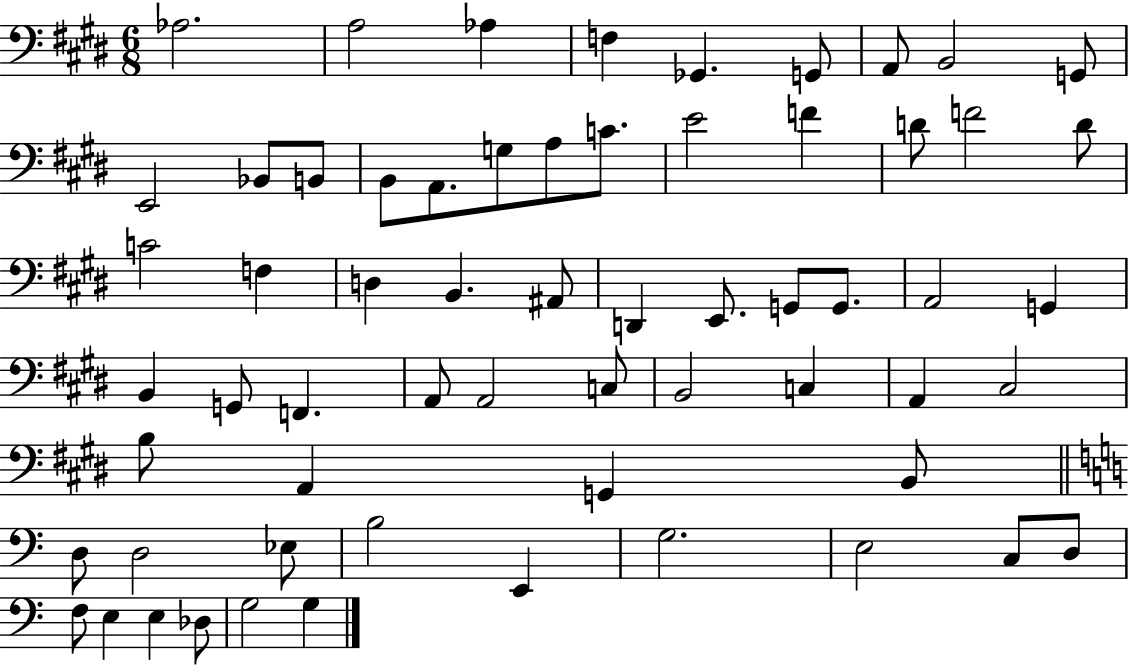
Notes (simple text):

Ab3/h. A3/h Ab3/q F3/q Gb2/q. G2/e A2/e B2/h G2/e E2/h Bb2/e B2/e B2/e A2/e. G3/e A3/e C4/e. E4/h F4/q D4/e F4/h D4/e C4/h F3/q D3/q B2/q. A#2/e D2/q E2/e. G2/e G2/e. A2/h G2/q B2/q G2/e F2/q. A2/e A2/h C3/e B2/h C3/q A2/q C#3/h B3/e A2/q G2/q B2/e D3/e D3/h Eb3/e B3/h E2/q G3/h. E3/h C3/e D3/e F3/e E3/q E3/q Db3/e G3/h G3/q